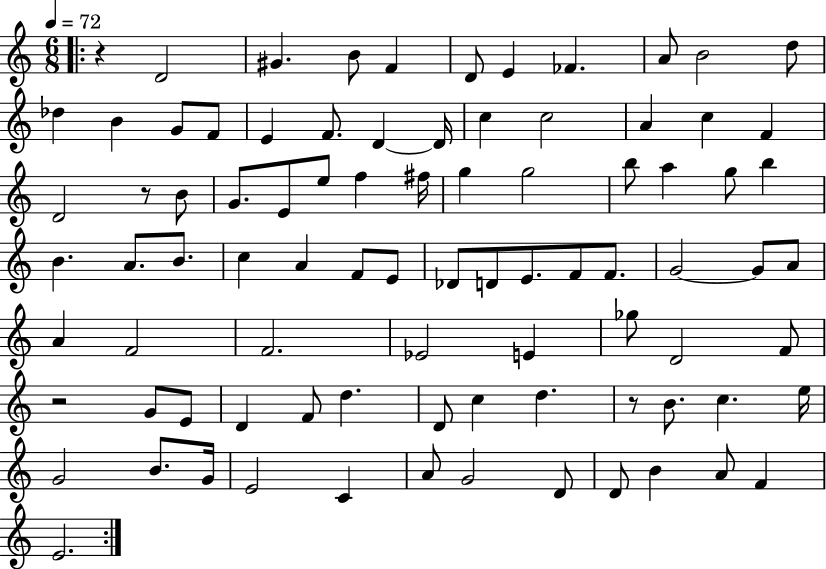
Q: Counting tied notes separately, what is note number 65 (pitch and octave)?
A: D4